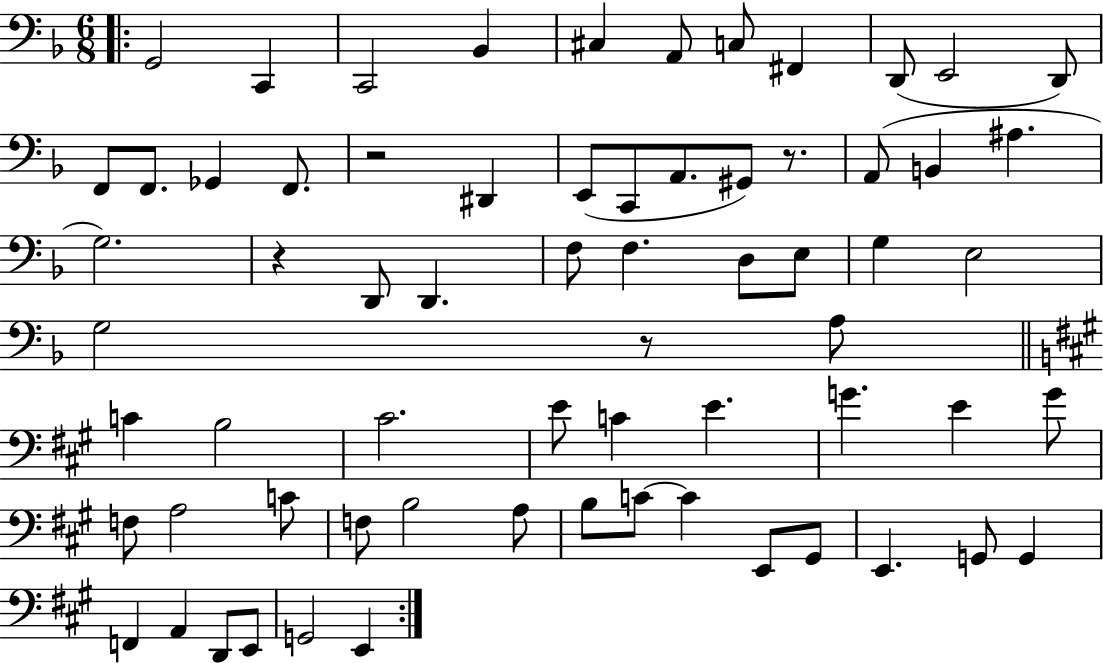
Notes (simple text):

G2/h C2/q C2/h Bb2/q C#3/q A2/e C3/e F#2/q D2/e E2/h D2/e F2/e F2/e. Gb2/q F2/e. R/h D#2/q E2/e C2/e A2/e. G#2/e R/e. A2/e B2/q A#3/q. G3/h. R/q D2/e D2/q. F3/e F3/q. D3/e E3/e G3/q E3/h G3/h R/e A3/e C4/q B3/h C#4/h. E4/e C4/q E4/q. G4/q. E4/q G4/e F3/e A3/h C4/e F3/e B3/h A3/e B3/e C4/e C4/q E2/e G#2/e E2/q. G2/e G2/q F2/q A2/q D2/e E2/e G2/h E2/q